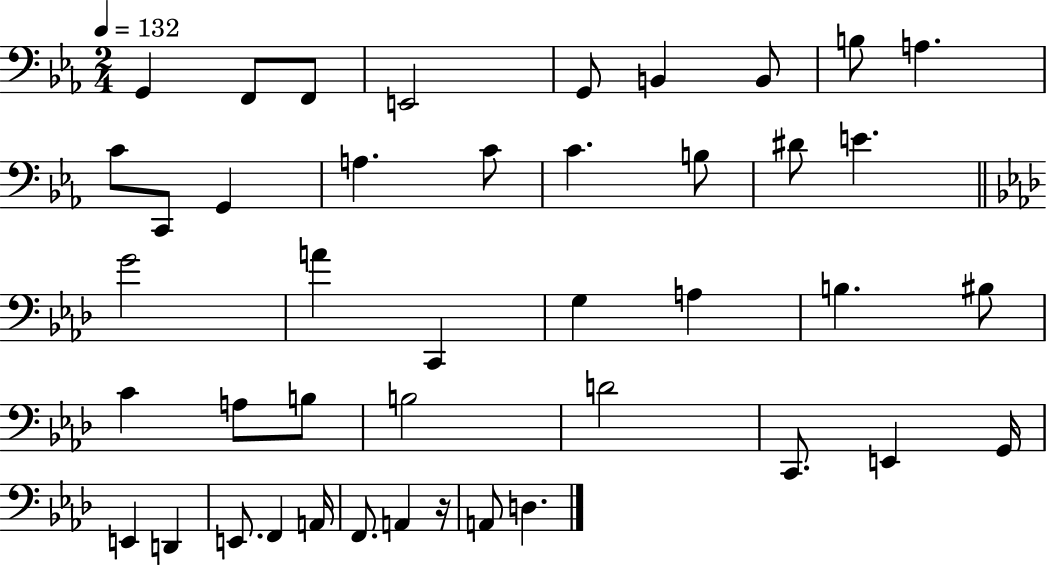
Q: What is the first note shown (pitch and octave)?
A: G2